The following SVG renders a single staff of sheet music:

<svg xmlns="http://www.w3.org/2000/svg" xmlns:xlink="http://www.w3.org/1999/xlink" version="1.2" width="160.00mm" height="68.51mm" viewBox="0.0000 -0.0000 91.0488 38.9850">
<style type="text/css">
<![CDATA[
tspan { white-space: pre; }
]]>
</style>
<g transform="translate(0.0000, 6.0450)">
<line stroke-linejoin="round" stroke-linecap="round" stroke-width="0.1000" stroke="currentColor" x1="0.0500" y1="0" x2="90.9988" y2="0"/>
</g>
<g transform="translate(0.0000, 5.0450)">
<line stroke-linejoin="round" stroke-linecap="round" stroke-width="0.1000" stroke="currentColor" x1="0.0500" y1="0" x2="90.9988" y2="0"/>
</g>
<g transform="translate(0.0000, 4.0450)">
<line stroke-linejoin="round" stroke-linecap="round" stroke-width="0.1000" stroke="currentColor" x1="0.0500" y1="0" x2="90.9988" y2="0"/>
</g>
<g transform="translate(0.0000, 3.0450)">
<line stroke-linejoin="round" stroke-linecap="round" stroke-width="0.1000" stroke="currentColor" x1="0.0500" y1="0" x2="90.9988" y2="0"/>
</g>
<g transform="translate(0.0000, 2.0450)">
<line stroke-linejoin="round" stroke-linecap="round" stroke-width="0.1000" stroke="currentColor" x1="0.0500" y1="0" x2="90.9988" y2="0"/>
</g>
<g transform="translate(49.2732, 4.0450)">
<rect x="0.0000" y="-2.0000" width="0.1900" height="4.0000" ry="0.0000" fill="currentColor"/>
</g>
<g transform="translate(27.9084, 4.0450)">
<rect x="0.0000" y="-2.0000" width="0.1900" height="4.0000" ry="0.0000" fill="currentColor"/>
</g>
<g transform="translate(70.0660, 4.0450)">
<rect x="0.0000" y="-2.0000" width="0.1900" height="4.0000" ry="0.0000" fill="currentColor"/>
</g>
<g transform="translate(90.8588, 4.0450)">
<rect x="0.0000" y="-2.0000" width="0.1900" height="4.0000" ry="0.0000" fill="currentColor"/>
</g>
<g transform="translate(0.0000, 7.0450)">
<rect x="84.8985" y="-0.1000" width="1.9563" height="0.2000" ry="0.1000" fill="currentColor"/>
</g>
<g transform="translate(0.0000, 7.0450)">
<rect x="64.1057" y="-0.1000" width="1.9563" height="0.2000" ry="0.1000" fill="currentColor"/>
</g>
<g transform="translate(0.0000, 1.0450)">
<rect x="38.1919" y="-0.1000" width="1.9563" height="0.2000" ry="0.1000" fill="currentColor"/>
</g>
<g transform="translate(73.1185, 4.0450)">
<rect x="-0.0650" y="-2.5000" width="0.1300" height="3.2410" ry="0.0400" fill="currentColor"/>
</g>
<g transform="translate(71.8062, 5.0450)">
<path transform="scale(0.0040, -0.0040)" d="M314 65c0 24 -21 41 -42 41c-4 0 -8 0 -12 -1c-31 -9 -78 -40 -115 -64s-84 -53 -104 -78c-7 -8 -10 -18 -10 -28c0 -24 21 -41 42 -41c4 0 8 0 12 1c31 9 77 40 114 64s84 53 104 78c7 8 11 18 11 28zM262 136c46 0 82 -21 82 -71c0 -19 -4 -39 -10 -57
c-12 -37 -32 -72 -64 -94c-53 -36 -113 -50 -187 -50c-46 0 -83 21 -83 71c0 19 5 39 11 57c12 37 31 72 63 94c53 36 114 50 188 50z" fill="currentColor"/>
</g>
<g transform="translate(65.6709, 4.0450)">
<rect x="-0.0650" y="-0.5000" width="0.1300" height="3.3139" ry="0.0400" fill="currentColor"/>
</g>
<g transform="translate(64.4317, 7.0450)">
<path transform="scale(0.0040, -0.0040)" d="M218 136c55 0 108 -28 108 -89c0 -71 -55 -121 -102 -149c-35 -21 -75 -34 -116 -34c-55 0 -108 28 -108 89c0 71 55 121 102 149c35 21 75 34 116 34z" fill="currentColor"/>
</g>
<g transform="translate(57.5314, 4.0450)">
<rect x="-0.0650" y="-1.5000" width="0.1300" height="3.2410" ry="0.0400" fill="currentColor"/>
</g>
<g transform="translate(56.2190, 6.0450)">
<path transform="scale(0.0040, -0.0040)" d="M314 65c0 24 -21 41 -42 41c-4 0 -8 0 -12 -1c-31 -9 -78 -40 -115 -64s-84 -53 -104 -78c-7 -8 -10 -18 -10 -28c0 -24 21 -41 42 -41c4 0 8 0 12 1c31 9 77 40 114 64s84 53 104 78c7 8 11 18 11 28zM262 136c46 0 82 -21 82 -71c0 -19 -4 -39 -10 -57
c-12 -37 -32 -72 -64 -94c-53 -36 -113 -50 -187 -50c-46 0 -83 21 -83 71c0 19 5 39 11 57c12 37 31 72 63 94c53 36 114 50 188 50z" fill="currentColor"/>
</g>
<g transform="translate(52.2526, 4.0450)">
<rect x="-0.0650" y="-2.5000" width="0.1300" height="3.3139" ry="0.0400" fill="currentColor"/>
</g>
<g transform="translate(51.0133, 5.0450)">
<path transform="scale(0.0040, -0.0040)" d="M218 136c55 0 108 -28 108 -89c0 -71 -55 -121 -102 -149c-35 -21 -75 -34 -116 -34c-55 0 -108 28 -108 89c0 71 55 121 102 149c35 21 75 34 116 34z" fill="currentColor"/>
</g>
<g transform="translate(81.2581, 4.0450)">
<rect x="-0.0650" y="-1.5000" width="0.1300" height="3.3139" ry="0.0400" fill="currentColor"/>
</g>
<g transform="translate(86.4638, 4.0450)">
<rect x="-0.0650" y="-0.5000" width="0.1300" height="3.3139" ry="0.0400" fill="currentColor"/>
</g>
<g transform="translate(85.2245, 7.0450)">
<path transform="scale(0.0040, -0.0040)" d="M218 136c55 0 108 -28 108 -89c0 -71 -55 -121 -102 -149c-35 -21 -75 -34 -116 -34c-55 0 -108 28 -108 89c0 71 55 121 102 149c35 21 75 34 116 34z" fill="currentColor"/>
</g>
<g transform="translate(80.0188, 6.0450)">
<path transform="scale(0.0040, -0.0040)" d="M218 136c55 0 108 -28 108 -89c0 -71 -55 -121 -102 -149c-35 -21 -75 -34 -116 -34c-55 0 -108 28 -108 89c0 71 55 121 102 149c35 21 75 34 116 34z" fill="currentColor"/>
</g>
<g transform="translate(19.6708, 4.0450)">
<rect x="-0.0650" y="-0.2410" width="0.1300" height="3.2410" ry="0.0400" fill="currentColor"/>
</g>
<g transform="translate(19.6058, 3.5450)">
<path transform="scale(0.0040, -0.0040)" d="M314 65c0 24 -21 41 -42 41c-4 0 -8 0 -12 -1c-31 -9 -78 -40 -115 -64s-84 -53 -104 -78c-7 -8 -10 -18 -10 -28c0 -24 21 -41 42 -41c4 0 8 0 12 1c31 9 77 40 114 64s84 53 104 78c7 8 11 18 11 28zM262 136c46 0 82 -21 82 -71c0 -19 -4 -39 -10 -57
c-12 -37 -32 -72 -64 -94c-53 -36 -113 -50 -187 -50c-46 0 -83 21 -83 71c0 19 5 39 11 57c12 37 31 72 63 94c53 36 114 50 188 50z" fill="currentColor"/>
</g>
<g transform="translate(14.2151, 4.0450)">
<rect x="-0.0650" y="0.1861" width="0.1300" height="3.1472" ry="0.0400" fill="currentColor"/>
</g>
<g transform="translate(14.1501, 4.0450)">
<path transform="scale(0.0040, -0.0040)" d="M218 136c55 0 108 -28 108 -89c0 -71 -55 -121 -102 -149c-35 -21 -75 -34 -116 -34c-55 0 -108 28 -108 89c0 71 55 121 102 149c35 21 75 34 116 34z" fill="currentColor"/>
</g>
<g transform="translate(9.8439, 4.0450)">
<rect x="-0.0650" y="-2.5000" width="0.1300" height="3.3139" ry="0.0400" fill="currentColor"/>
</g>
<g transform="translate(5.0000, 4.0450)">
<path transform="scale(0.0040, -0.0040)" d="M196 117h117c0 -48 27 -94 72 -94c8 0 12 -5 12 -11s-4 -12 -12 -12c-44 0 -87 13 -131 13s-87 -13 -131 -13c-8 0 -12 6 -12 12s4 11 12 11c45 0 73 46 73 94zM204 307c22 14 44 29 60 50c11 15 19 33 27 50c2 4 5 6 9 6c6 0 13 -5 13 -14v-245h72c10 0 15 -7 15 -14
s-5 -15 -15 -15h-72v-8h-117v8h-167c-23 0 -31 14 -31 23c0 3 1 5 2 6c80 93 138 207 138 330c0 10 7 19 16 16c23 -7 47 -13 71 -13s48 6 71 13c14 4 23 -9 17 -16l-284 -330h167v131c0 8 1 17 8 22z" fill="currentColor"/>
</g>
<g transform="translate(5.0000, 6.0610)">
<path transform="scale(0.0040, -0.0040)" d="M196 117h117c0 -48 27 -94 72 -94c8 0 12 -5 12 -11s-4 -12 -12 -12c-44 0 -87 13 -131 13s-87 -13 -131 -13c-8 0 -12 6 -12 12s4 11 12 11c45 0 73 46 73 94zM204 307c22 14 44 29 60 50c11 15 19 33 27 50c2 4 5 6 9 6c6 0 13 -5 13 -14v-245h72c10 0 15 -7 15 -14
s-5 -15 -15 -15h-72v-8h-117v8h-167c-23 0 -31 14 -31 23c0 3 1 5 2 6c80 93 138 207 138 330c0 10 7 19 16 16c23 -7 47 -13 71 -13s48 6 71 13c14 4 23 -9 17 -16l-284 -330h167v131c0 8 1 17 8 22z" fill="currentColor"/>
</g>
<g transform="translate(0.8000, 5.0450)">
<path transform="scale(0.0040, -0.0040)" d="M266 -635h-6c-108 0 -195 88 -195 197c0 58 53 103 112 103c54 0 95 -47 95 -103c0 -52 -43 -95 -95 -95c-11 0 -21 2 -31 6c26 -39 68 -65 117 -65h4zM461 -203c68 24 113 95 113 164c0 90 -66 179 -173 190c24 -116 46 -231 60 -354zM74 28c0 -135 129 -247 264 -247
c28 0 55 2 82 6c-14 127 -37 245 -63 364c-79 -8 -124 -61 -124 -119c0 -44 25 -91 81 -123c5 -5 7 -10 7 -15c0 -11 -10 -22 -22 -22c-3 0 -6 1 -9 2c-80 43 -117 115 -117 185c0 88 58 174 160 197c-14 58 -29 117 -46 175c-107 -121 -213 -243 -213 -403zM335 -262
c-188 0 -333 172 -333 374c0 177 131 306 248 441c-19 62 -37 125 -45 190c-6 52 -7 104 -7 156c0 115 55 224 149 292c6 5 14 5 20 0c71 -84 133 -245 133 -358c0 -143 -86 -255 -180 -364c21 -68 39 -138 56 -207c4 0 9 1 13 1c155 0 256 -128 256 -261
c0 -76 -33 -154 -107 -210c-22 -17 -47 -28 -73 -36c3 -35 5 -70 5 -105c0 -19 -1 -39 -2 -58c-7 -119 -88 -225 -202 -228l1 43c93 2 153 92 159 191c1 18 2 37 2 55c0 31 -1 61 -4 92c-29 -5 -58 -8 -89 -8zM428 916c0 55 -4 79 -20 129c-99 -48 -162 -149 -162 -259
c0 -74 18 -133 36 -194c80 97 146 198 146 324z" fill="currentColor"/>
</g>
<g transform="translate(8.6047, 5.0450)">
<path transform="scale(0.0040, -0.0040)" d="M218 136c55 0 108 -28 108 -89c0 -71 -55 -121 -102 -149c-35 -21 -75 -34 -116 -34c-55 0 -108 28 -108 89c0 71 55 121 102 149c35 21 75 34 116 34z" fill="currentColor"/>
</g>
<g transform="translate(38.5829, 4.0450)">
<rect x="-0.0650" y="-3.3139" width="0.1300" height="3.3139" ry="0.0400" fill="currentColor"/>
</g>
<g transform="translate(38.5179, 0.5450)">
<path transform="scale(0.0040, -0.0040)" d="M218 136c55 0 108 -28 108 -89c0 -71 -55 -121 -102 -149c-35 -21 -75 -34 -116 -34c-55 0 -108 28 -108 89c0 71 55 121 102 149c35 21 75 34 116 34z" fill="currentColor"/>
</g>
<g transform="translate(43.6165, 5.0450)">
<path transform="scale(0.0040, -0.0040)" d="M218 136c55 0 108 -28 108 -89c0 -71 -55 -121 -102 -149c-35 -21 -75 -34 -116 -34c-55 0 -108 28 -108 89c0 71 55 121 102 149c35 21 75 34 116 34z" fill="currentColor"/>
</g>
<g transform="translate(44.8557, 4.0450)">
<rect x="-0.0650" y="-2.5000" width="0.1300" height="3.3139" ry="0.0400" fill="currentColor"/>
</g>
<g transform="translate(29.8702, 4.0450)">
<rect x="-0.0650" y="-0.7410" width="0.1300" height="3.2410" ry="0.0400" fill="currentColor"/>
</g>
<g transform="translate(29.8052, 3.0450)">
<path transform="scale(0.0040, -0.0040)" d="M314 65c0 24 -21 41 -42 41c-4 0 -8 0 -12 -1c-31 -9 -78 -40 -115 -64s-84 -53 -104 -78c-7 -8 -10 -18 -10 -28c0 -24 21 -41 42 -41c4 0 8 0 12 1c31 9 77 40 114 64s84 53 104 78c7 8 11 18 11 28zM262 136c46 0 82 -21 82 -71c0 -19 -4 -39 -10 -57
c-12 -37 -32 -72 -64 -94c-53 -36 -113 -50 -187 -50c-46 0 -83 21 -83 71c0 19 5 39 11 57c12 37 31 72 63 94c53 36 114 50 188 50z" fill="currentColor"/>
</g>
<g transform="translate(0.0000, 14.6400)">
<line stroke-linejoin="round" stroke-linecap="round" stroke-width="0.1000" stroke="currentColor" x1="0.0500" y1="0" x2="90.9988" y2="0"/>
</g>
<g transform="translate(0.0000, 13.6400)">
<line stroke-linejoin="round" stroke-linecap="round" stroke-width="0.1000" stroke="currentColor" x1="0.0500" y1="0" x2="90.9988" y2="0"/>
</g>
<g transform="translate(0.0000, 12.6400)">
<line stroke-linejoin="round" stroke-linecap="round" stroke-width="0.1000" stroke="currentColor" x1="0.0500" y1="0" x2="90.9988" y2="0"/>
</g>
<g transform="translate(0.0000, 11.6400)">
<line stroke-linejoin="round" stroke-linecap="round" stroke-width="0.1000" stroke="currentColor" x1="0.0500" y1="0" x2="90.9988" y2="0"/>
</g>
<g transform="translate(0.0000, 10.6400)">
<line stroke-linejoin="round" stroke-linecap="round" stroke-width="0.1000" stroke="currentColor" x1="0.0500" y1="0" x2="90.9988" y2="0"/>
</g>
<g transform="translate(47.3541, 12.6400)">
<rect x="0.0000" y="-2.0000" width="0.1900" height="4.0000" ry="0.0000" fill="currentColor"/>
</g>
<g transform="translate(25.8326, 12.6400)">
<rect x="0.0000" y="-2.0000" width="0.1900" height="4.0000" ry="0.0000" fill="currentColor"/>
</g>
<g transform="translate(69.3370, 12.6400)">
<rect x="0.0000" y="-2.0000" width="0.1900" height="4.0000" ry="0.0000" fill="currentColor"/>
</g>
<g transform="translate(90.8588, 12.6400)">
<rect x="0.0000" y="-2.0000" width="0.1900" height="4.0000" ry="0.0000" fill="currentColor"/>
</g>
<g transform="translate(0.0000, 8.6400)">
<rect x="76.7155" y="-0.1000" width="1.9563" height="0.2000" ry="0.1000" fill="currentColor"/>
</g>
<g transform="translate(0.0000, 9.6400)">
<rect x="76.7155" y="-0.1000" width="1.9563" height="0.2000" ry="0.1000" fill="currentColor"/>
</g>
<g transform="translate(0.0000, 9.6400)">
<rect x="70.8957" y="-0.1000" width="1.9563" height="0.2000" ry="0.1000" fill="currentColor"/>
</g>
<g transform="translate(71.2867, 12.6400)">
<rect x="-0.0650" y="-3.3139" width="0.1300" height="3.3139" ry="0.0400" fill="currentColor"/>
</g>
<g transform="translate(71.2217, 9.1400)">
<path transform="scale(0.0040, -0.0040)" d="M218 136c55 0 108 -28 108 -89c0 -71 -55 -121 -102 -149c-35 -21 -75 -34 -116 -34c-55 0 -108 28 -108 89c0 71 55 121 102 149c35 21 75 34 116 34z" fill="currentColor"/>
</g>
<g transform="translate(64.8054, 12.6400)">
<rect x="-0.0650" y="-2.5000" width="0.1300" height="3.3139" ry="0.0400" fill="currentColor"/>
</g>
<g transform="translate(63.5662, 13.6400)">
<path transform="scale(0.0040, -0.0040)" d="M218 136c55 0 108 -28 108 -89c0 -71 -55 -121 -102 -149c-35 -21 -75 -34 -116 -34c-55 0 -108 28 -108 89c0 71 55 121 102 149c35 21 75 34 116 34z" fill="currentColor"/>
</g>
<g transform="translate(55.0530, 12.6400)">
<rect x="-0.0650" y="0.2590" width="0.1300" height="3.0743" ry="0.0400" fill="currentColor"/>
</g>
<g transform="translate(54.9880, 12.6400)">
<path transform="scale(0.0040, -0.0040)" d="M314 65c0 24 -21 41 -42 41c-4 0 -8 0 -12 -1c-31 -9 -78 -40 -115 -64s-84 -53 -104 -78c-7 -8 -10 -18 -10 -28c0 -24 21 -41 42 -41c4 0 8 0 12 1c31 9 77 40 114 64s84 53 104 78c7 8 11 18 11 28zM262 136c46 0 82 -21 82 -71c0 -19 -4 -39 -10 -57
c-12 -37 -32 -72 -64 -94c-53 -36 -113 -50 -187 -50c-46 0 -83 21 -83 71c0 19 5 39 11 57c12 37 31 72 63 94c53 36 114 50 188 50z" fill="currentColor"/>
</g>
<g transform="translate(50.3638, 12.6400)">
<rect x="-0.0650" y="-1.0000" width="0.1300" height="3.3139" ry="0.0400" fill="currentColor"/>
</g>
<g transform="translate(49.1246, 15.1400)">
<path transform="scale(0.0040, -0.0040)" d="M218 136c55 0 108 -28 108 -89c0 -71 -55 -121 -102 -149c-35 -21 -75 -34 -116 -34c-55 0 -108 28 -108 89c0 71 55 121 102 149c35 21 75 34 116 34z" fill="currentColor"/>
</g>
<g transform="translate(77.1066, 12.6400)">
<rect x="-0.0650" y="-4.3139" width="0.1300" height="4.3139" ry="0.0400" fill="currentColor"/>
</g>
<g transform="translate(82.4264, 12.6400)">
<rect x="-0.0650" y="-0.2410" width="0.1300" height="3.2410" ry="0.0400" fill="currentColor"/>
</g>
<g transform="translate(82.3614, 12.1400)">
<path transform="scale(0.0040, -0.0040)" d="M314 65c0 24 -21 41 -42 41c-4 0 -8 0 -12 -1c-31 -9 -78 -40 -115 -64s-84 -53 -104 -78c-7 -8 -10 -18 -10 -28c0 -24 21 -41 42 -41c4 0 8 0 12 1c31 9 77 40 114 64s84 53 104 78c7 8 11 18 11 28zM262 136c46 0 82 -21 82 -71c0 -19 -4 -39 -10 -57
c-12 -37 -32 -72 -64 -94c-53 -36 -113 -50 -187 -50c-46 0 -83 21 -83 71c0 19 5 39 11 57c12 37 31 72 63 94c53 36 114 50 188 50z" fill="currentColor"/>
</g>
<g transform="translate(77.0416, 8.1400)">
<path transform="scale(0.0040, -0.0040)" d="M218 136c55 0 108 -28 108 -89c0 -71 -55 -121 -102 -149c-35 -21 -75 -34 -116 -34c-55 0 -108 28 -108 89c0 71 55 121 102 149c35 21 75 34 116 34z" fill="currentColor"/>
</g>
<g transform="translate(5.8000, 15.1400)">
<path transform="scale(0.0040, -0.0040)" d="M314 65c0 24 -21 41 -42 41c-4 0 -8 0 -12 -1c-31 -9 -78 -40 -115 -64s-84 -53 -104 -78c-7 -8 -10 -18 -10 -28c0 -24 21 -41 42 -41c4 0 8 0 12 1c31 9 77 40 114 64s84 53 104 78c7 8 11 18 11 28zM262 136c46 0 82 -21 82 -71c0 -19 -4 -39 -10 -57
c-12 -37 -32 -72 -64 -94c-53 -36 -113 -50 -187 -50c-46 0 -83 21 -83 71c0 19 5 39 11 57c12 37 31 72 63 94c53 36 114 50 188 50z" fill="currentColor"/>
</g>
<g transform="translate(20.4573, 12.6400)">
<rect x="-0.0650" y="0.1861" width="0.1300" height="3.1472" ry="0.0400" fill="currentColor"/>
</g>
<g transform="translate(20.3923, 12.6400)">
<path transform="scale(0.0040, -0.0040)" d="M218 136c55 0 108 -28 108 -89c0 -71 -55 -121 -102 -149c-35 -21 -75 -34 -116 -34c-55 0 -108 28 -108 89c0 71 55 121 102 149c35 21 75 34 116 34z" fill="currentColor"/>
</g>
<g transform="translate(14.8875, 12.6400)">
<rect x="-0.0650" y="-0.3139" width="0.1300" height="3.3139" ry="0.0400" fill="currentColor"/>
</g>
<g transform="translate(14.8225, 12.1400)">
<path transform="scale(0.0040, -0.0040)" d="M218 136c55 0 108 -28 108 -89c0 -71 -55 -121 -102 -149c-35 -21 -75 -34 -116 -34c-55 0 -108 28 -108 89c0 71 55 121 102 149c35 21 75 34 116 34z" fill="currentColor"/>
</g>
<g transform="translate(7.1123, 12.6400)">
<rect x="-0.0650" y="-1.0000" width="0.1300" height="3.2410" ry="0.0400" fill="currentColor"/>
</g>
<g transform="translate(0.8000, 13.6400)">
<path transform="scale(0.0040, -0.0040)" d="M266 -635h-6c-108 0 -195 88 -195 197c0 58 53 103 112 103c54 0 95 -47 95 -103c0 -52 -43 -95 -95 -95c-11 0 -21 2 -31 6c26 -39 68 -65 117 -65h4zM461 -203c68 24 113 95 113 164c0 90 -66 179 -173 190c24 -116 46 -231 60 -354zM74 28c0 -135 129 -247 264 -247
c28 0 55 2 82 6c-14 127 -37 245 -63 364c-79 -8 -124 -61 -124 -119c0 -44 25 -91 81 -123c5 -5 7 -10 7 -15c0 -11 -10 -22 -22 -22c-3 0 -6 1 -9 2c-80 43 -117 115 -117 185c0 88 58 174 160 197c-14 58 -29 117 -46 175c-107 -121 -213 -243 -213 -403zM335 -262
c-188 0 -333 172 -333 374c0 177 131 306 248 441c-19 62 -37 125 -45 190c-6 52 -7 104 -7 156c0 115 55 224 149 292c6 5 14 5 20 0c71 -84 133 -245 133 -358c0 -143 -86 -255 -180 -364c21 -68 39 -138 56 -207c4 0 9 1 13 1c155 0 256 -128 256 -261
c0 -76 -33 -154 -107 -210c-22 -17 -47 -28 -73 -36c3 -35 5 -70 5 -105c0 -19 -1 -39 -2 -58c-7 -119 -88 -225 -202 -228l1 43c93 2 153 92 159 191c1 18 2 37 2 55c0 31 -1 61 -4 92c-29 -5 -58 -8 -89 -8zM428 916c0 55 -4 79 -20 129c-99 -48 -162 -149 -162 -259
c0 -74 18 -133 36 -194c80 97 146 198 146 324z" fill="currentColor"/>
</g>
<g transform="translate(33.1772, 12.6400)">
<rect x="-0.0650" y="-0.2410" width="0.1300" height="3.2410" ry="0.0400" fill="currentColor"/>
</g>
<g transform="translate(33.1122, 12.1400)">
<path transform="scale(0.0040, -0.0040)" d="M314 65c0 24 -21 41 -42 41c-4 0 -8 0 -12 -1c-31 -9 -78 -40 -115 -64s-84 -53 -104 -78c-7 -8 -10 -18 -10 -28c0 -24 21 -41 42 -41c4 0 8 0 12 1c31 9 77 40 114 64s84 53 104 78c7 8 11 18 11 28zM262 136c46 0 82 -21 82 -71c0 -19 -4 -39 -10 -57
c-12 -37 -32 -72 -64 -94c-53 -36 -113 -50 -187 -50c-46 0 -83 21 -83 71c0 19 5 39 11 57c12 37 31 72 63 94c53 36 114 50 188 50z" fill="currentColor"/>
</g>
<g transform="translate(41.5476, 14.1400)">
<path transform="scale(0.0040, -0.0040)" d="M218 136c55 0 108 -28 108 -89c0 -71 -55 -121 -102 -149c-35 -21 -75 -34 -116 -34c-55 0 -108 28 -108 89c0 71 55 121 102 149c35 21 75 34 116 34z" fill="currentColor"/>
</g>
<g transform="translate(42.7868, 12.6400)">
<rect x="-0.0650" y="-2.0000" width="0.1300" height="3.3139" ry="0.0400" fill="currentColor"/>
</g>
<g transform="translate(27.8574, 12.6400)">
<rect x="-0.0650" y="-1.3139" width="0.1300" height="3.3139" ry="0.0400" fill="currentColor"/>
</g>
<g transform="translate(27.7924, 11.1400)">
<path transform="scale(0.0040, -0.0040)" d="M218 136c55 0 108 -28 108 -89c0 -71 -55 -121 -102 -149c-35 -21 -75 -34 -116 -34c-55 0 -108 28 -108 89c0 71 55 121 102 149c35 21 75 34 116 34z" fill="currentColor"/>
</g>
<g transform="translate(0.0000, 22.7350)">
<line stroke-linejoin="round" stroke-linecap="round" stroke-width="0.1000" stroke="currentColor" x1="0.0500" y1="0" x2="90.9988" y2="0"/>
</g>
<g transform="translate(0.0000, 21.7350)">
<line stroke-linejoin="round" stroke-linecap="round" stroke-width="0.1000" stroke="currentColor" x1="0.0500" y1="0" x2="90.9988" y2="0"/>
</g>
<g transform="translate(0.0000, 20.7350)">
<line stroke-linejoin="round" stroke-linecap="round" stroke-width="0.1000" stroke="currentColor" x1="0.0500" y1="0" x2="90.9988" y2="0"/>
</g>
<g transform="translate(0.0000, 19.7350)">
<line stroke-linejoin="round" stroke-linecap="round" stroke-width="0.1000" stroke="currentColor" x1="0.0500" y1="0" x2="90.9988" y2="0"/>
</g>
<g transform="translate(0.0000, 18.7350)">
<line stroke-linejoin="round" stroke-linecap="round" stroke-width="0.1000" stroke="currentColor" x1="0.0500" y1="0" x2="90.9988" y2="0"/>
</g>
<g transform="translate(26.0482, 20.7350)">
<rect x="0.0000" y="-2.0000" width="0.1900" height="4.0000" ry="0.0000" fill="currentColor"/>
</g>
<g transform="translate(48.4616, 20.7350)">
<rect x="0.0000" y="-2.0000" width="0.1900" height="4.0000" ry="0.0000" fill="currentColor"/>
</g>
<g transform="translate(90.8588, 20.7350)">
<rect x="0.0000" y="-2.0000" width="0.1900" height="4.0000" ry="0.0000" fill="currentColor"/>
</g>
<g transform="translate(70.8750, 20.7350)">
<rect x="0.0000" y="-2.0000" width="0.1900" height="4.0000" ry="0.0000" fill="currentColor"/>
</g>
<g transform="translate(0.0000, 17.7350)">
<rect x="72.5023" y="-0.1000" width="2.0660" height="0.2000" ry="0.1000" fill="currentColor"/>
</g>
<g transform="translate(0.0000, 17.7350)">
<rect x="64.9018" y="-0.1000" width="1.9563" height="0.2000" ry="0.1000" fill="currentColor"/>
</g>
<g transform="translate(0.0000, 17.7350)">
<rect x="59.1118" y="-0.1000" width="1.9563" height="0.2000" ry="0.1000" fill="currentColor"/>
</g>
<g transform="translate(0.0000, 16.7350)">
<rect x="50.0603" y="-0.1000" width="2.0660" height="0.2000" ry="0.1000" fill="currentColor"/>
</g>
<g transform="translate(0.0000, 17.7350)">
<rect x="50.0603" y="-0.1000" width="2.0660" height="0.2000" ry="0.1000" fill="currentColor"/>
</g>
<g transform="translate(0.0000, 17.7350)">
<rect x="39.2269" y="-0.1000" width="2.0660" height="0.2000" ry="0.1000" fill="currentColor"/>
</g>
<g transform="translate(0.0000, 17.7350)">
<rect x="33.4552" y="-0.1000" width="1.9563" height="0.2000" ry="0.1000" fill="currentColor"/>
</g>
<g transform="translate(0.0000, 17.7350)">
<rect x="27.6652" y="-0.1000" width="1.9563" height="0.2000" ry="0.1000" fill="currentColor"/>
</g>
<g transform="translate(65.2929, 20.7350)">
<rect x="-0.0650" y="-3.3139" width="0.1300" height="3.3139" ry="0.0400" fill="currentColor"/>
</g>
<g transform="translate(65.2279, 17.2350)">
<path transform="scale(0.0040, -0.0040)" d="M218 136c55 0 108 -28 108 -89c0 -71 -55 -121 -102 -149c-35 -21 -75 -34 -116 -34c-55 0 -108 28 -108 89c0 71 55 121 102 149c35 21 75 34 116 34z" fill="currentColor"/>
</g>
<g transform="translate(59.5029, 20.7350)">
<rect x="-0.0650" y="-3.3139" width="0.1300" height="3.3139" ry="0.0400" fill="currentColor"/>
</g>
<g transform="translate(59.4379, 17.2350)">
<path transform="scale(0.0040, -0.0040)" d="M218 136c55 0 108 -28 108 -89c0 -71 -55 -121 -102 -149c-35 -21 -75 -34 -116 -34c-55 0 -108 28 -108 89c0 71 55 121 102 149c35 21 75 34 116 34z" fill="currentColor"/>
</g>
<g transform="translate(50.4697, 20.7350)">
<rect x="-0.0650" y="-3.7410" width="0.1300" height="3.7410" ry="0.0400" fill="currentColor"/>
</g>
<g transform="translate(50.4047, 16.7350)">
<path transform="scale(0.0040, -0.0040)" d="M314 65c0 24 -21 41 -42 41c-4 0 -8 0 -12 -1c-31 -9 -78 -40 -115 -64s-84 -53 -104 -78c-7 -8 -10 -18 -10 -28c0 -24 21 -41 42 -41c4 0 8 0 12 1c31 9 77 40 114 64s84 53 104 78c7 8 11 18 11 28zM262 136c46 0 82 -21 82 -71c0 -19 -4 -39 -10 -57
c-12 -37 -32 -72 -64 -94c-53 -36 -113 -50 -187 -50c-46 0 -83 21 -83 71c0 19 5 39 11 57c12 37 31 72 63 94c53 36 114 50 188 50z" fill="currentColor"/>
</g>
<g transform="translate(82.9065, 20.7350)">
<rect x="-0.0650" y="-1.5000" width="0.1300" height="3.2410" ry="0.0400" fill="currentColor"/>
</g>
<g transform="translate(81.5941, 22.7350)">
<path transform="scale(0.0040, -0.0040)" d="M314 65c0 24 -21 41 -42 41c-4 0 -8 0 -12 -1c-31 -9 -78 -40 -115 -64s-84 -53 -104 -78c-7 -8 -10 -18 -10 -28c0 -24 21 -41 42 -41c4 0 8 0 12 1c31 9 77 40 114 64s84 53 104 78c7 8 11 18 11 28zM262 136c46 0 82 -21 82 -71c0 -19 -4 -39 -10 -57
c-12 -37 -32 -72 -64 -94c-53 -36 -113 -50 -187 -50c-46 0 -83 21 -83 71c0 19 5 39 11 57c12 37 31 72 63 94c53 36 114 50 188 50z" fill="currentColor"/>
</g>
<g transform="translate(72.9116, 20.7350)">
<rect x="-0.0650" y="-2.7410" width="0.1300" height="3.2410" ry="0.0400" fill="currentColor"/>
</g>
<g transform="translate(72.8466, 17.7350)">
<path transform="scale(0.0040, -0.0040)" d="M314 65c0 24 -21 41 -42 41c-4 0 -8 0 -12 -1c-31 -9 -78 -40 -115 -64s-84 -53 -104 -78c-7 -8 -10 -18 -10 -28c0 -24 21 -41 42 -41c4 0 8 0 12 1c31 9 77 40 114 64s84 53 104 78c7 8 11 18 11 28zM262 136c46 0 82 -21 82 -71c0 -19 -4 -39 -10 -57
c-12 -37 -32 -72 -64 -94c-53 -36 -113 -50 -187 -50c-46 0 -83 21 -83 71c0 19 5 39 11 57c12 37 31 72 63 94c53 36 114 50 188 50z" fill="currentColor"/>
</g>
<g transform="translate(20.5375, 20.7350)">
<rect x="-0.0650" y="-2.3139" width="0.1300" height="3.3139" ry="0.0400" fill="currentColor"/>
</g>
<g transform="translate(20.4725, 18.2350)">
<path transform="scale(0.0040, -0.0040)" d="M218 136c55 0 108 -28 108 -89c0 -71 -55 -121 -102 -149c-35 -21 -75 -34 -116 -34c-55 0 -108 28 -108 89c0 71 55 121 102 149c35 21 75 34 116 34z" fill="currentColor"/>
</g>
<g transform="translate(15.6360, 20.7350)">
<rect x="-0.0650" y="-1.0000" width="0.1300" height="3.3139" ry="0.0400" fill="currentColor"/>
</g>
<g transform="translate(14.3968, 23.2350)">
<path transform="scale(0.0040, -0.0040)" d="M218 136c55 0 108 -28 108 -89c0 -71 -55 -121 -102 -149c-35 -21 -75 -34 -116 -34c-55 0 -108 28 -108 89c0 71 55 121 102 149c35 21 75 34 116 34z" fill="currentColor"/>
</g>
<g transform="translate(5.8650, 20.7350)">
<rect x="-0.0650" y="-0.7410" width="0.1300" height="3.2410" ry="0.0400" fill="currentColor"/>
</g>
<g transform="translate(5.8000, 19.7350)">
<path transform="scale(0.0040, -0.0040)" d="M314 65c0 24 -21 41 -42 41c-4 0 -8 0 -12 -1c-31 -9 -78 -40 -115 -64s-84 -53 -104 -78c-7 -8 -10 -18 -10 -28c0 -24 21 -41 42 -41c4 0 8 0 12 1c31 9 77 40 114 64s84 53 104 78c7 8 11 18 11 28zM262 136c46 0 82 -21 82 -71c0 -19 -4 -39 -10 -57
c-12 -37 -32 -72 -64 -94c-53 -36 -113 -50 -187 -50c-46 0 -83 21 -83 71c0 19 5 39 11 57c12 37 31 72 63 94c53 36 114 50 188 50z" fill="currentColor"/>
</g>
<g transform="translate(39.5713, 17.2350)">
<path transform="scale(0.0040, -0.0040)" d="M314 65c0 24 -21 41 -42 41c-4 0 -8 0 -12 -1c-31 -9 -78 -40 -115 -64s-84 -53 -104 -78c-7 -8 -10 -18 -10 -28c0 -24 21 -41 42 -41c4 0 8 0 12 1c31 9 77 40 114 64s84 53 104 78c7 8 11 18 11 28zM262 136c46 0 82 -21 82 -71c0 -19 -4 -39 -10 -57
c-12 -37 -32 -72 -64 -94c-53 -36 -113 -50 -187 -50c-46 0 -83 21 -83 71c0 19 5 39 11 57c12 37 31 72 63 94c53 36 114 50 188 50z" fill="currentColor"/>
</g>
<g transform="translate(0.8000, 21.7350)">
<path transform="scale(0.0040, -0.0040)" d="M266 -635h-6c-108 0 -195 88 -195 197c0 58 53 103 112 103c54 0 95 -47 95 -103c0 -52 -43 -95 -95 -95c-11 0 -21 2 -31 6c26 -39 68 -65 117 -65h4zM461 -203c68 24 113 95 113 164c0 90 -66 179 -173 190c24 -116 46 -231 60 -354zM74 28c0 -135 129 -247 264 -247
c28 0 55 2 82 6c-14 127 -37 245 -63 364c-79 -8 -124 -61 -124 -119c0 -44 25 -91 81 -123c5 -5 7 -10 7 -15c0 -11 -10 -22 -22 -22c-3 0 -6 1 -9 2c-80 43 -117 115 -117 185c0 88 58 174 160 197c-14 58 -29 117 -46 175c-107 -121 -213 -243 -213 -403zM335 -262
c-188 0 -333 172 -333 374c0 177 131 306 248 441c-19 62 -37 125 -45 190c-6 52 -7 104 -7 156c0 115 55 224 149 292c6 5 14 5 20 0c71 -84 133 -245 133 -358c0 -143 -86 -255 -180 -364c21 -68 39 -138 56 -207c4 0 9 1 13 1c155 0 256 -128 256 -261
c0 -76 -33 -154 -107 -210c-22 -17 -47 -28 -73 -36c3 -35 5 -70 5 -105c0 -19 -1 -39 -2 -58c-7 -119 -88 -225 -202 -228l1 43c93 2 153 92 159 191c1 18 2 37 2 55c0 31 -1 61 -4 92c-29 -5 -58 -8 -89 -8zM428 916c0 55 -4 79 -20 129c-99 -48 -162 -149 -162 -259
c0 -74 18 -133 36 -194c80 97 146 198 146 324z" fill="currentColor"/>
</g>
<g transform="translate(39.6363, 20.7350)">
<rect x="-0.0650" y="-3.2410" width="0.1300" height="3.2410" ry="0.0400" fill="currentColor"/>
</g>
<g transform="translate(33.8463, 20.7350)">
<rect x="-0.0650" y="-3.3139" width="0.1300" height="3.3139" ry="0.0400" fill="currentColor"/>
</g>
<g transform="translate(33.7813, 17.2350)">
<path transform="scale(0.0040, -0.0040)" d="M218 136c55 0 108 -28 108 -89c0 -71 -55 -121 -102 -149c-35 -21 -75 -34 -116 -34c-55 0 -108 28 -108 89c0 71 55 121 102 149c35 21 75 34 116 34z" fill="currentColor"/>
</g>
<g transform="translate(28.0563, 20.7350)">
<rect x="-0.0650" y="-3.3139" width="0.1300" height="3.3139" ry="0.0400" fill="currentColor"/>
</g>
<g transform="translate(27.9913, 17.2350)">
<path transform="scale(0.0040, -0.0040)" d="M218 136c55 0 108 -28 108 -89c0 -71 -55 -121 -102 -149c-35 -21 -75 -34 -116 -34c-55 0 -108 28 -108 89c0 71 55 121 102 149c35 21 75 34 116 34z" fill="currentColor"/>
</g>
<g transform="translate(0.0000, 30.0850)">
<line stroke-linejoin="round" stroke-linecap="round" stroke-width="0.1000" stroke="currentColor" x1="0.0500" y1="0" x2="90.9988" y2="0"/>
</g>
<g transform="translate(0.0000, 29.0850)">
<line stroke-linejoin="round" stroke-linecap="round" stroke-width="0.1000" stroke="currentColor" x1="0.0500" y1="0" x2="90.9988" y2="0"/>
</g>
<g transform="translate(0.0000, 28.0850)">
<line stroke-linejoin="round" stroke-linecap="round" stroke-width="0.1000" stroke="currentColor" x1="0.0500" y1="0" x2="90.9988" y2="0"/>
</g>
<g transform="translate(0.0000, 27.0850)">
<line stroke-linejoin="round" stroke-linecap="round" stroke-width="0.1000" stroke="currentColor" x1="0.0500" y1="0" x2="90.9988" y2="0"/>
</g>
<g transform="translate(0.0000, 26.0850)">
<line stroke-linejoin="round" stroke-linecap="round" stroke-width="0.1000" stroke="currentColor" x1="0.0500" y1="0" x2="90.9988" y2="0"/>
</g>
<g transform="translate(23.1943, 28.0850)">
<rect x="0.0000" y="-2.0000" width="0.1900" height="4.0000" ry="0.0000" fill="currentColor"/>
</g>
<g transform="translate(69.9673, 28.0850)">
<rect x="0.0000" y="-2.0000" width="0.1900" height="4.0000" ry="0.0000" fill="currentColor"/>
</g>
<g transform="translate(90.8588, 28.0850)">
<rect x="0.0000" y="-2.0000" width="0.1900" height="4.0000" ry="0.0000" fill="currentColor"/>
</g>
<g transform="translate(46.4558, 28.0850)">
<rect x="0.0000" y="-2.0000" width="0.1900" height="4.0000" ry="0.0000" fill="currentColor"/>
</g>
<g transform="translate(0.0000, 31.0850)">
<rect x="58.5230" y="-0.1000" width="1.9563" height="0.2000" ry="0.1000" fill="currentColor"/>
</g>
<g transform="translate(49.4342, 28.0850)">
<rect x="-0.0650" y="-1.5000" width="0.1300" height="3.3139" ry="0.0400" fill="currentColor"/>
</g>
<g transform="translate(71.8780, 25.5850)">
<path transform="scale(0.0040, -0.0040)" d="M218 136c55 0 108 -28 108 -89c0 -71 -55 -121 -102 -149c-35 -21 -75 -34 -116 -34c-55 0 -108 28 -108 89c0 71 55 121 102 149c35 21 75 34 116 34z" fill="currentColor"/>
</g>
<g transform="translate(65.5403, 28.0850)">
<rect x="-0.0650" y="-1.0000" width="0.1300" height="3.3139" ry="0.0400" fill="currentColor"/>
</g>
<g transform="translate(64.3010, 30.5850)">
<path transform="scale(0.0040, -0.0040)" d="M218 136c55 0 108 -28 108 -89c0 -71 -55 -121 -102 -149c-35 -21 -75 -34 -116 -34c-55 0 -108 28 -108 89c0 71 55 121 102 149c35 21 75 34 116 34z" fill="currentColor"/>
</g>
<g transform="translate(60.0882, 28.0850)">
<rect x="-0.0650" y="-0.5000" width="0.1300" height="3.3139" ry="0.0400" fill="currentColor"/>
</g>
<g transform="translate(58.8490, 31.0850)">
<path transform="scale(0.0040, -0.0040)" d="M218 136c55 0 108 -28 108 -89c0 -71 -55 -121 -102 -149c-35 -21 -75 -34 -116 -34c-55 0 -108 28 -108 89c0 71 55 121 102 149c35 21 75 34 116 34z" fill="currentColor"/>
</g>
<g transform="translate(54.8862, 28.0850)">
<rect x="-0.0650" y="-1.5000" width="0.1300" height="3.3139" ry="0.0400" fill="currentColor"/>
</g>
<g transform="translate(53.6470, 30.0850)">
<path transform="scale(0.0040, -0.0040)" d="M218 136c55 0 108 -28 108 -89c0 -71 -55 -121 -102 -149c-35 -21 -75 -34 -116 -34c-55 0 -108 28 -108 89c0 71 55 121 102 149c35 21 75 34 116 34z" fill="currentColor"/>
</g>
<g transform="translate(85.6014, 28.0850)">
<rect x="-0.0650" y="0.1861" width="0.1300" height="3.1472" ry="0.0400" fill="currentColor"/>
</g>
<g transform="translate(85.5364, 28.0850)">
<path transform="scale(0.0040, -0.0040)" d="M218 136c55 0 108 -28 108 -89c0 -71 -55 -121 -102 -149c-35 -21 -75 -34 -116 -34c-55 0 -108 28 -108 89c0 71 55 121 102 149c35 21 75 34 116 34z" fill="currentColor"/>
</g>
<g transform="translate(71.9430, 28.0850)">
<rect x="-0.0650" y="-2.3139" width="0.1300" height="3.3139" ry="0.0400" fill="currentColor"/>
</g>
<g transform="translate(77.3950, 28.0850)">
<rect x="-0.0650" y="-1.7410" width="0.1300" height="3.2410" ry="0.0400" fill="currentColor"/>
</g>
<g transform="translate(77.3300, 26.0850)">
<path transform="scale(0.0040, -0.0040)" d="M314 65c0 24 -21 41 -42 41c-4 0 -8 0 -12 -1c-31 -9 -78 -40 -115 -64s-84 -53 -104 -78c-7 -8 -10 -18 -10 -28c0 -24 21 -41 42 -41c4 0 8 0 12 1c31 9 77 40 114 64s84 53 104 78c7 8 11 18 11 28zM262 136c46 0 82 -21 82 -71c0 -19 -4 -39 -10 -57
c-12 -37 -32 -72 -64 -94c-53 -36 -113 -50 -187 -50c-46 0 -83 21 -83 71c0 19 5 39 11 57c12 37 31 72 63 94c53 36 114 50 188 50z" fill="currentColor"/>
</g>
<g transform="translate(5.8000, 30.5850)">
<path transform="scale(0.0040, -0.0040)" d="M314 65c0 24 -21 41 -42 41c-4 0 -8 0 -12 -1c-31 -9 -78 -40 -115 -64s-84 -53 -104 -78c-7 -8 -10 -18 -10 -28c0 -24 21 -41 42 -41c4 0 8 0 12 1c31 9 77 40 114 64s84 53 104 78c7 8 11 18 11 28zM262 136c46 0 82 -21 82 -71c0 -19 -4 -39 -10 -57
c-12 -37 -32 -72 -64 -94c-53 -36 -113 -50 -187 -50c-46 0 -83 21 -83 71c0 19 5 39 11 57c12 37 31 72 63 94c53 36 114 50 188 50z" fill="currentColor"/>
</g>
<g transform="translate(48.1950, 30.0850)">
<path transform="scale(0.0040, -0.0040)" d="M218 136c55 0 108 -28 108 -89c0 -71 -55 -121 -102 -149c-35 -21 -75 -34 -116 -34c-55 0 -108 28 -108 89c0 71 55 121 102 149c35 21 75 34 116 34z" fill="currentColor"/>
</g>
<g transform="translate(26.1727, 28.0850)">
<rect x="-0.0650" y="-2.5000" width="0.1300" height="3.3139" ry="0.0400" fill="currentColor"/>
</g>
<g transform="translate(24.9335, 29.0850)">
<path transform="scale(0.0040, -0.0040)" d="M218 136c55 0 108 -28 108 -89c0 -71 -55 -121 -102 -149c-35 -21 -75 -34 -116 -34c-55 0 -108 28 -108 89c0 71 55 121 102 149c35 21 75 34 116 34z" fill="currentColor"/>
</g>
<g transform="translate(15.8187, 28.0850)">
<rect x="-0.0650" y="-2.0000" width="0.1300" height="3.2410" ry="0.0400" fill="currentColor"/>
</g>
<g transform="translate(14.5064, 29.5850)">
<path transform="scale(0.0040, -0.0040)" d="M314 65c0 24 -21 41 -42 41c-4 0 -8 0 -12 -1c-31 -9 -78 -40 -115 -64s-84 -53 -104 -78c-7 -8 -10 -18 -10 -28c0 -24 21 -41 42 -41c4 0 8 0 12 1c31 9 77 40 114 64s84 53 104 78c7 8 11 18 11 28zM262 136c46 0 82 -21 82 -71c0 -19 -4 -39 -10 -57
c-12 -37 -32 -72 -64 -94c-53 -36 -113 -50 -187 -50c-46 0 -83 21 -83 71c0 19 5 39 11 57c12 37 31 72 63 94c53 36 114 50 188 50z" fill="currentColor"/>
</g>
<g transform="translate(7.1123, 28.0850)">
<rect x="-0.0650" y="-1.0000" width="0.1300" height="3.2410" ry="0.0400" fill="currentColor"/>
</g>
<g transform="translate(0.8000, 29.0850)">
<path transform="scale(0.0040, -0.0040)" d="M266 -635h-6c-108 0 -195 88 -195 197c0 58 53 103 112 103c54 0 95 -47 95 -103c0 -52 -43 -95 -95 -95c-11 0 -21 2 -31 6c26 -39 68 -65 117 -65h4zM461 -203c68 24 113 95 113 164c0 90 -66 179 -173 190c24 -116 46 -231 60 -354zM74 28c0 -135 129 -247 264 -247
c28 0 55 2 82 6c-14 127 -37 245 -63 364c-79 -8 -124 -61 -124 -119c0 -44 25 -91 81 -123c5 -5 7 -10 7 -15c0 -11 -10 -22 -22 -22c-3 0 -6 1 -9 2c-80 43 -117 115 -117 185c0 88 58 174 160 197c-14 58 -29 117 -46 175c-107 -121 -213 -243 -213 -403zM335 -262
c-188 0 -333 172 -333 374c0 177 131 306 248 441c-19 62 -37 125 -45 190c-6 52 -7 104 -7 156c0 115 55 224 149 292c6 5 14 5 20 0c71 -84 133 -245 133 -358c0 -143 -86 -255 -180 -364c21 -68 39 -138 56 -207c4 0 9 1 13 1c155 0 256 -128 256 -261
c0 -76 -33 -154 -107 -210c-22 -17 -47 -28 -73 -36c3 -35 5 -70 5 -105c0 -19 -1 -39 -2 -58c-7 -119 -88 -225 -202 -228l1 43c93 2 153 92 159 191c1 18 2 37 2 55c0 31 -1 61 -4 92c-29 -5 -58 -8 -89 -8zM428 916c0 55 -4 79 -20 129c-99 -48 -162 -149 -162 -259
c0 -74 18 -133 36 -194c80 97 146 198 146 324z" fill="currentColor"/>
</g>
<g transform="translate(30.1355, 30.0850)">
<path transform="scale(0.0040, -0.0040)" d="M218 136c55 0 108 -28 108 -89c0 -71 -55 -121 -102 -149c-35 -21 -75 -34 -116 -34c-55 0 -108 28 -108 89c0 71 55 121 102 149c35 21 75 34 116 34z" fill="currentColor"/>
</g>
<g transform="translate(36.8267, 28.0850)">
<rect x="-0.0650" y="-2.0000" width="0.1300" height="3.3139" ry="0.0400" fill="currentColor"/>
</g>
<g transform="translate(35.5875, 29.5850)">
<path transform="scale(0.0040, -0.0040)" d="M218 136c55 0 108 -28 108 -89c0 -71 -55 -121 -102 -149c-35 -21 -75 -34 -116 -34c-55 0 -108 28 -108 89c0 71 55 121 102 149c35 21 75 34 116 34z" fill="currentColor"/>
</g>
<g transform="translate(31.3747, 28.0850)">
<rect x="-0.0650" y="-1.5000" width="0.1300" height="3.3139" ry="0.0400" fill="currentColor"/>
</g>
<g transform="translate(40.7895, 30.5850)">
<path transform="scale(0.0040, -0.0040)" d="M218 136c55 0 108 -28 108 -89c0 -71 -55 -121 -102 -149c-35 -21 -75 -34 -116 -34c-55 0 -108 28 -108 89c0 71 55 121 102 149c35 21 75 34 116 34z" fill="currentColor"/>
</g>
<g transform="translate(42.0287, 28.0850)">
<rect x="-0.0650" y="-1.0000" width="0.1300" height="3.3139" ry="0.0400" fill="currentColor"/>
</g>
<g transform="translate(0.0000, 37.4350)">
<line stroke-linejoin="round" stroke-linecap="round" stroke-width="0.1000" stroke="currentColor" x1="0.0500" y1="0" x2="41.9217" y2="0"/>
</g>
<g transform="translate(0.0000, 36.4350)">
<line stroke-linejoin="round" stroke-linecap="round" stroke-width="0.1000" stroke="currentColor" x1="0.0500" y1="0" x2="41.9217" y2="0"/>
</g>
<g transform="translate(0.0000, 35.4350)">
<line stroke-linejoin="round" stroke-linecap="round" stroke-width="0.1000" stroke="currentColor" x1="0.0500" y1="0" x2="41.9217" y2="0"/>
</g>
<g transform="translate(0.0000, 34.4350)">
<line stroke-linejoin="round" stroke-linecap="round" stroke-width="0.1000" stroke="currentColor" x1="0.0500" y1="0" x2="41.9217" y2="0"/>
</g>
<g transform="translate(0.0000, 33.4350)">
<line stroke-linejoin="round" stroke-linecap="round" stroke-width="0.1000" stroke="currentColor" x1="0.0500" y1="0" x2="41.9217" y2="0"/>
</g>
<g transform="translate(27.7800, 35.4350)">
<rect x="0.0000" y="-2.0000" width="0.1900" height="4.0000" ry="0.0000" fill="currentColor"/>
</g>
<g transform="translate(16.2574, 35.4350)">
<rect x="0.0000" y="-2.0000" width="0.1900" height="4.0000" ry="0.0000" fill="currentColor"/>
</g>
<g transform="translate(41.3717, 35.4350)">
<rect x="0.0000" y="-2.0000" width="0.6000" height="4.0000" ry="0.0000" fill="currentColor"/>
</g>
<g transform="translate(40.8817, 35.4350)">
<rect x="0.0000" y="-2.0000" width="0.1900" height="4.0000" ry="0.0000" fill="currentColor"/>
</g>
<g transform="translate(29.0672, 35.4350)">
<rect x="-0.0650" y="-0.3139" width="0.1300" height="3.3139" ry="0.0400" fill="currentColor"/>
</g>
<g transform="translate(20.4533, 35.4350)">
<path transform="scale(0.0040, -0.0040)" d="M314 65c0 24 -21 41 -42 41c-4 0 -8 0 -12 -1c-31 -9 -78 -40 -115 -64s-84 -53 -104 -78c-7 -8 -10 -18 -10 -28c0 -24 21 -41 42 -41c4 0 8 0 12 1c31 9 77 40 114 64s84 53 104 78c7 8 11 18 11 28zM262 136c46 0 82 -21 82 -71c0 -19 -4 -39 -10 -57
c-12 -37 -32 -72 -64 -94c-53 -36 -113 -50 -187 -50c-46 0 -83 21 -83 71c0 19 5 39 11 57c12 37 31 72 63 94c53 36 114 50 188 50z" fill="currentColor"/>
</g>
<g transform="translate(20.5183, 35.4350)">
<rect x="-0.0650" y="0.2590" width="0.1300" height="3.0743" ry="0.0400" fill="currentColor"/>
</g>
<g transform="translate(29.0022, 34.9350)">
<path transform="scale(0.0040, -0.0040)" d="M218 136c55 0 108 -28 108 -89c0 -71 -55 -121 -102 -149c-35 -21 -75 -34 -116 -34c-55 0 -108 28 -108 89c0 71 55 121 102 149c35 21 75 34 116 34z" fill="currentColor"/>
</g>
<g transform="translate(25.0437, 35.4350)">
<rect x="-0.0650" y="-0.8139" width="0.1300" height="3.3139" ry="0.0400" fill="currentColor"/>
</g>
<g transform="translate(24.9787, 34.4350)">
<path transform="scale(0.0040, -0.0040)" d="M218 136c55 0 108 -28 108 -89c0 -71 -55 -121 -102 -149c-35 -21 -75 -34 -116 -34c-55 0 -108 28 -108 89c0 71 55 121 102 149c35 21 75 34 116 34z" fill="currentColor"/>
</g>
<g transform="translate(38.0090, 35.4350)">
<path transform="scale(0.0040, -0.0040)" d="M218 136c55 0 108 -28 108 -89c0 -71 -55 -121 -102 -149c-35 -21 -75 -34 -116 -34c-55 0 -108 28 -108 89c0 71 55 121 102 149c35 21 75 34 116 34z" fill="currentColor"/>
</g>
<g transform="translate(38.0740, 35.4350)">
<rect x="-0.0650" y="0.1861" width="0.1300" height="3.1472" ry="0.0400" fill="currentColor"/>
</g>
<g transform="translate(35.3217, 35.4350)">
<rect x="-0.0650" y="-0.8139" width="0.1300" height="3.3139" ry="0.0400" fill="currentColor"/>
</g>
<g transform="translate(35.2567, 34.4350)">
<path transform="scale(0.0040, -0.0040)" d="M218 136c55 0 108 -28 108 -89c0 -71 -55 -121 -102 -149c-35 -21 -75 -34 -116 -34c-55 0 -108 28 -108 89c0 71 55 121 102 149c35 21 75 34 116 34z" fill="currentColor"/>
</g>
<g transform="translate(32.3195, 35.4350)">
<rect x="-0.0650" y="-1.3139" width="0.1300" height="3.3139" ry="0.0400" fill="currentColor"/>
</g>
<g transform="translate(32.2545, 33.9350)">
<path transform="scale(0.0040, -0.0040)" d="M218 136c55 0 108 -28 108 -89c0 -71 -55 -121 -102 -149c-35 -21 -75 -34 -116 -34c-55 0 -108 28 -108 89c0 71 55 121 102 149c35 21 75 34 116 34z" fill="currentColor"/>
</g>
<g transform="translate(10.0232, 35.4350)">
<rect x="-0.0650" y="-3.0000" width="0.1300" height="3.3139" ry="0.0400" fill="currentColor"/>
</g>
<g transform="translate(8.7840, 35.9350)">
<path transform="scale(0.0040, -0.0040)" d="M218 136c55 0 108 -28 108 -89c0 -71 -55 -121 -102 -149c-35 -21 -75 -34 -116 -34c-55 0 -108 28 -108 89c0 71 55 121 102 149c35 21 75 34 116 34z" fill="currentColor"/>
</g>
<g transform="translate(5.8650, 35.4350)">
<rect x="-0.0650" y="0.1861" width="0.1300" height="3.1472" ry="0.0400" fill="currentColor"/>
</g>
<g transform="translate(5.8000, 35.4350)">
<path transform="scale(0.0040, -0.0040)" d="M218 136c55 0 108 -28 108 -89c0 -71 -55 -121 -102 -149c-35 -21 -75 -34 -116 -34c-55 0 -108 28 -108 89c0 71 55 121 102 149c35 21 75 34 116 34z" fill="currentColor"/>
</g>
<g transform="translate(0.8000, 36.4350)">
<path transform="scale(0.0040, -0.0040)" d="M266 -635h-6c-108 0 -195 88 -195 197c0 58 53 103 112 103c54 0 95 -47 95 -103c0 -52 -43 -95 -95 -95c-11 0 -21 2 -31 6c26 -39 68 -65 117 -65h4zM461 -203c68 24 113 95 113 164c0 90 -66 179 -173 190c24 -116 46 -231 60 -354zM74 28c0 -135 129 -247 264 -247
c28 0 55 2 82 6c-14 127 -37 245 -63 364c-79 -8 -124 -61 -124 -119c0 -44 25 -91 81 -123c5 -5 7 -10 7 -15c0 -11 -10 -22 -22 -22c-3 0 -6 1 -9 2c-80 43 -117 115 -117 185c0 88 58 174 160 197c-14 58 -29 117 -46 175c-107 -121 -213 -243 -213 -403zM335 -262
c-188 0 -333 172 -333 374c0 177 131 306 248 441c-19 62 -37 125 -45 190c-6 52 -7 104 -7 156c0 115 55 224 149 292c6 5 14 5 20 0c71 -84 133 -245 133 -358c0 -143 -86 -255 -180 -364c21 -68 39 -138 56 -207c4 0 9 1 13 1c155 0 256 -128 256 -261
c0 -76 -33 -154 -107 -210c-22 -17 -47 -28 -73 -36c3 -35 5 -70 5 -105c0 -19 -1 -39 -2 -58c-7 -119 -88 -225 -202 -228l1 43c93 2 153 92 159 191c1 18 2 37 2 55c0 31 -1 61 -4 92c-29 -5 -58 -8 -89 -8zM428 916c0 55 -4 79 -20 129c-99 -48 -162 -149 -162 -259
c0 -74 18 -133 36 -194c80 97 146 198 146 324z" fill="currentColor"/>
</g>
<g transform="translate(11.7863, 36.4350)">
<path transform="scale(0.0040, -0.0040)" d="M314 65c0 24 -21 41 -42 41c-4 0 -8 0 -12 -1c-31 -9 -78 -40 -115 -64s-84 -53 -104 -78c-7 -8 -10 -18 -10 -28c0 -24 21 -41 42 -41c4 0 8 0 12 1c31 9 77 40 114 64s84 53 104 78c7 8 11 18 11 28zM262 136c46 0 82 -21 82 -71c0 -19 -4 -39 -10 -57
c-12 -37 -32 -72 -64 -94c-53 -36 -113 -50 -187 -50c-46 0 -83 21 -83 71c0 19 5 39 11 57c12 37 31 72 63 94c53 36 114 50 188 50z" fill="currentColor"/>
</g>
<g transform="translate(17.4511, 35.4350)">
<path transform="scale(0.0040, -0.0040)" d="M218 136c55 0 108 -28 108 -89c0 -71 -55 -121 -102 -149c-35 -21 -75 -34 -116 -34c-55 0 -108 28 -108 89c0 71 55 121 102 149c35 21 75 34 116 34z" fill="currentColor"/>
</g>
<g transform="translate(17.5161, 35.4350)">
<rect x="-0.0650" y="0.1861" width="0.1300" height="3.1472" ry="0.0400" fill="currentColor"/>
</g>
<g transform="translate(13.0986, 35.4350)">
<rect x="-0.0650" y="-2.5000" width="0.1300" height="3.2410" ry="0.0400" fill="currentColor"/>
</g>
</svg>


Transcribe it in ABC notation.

X:1
T:
M:4/4
L:1/8
K:C
G2 B2 c4 | d4 b2 G2 | G2 E4 C2 | G4 E2 C2 |
D4 c2 B2 | e2 c4 F2 | D2 B4 G2 | b2 d'2 c4 |
d4 D2 g2 | b2 b2 b4 | c'4 b2 b2 | a4 E4 |
D4 F4 | G2 E2 F2 D2 | E2 E2 C2 D2 | g2 f4 B2 |
B2 A2 G4 | B2 B4 d2 | c2 e2 d2 B2 |]